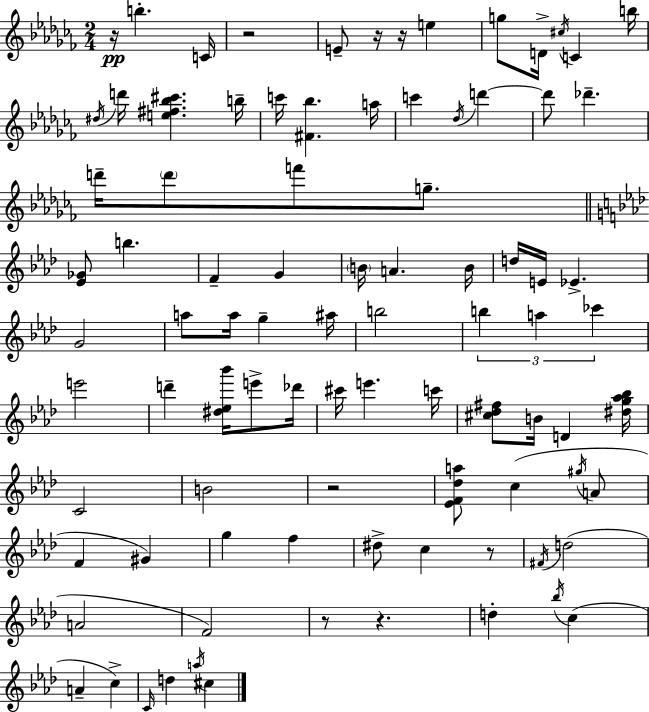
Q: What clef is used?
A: treble